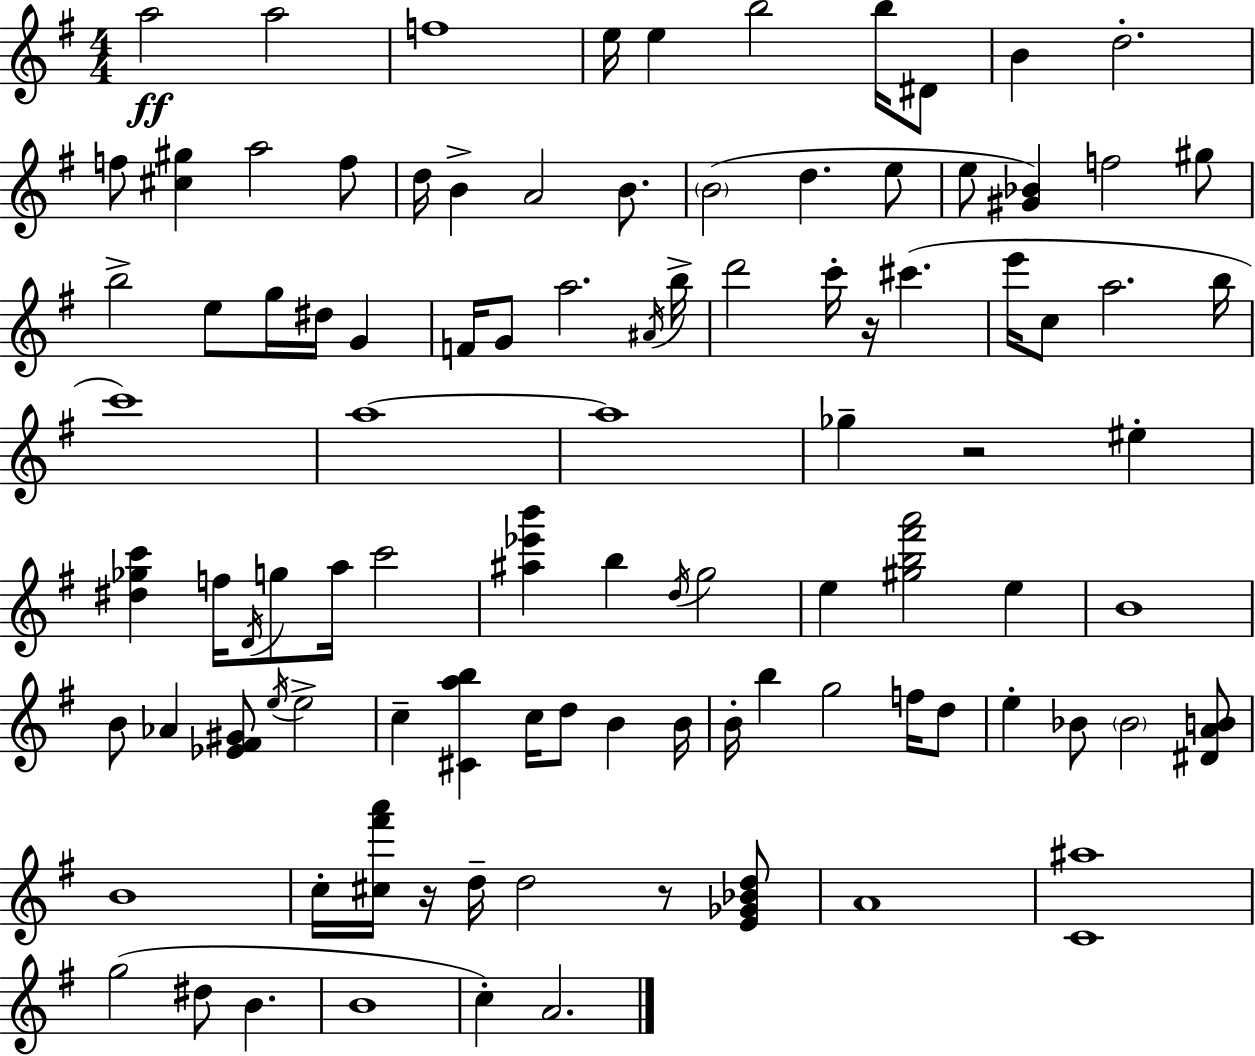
X:1
T:
M:4/4
L:1/8
K:G
!ff!a4 a4 | =f8 | e/2 e2 b4 b/2 ^D | B2 .d6 |
=f [^c^g]2 a4 =f | d/2 !accent!B2 A4 B3/2 | (B4 d3 e | e [^G_B]2) =f4 ^g |
!accent!b4 e g/2 ^d/2 G2 | =F/2 G a6 {/^A/2} !accent!b/2 | d'4 .c'/2 z/2 (^c'3 | e'/2 c a6 b/2 |
c'8) | a8- | a8 | !tenuto!_g2 z4 .^e2 |
[^d_gc']2 =f/2 {/=D/2} =g a/2 c'4 | [^a_e'b']2 b2 {/d/2} g4 | e2 [^gbf'a']4 e2 | B8 |
B _A2 [_EF^G] {/=e/2} !accent!=e4 | !tenuto!c2 [^Cab]2 =c/2 d B2 B/2 | .B/2 b2 g4 =f/2 d | .e2 _B _B4 [^DA=B] |
B8 | .c/2 [^cf'a']/2 z/2 !tenuto!d/2 d4 z [E_G_Bd] | A8 | [C^a]8 |
(g4 ^d B3 | B8 | .c2) A6 |]